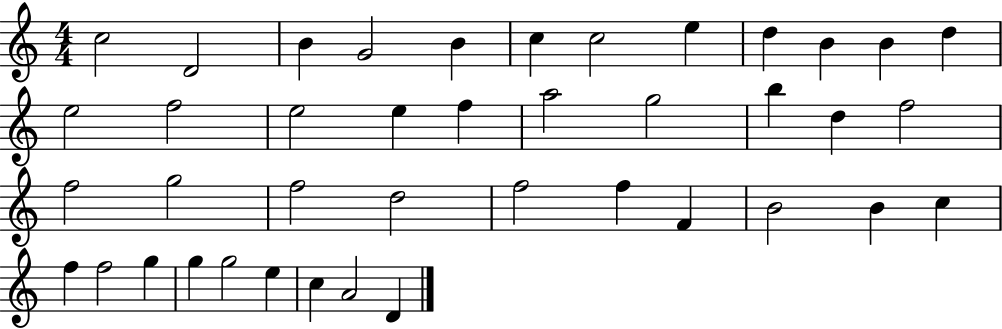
X:1
T:
M:4/4
L:1/8
K:C
c4 D4 | B2 G4 B2 | c2 c4 e2 | d2 B2 B2 d2 |
e4 f4 | e4 e2 f2 | a4 g4 | b2 d2 f4 |
f4 g4 | f4 d4 | f4 f2 F2 | B4 B2 c2 |
f2 f4 g2 | g2 g4 e2 | c2 A4 D2 |]